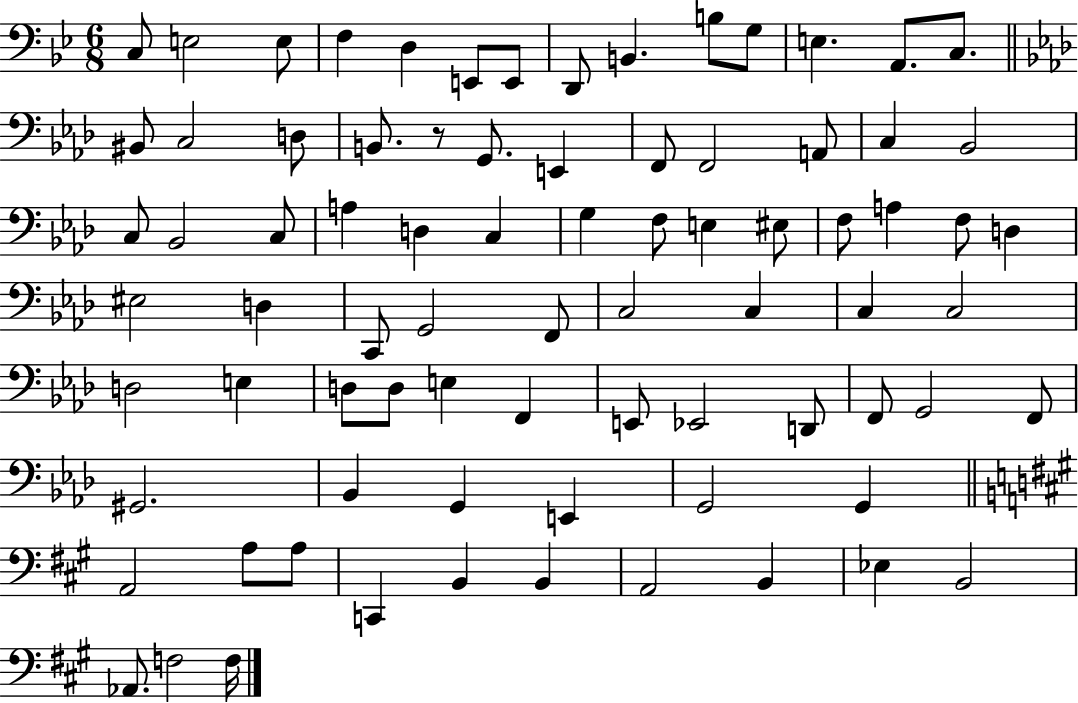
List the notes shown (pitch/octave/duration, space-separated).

C3/e E3/h E3/e F3/q D3/q E2/e E2/e D2/e B2/q. B3/e G3/e E3/q. A2/e. C3/e. B#2/e C3/h D3/e B2/e. R/e G2/e. E2/q F2/e F2/h A2/e C3/q Bb2/h C3/e Bb2/h C3/e A3/q D3/q C3/q G3/q F3/e E3/q E#3/e F3/e A3/q F3/e D3/q E#3/h D3/q C2/e G2/h F2/e C3/h C3/q C3/q C3/h D3/h E3/q D3/e D3/e E3/q F2/q E2/e Eb2/h D2/e F2/e G2/h F2/e G#2/h. Bb2/q G2/q E2/q G2/h G2/q A2/h A3/e A3/e C2/q B2/q B2/q A2/h B2/q Eb3/q B2/h Ab2/e. F3/h F3/s